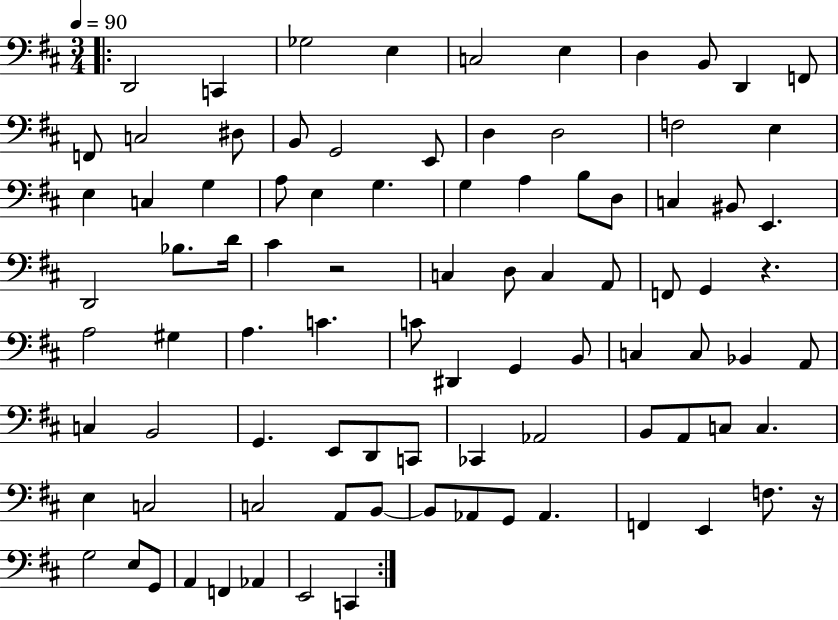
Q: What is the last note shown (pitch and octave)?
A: C2